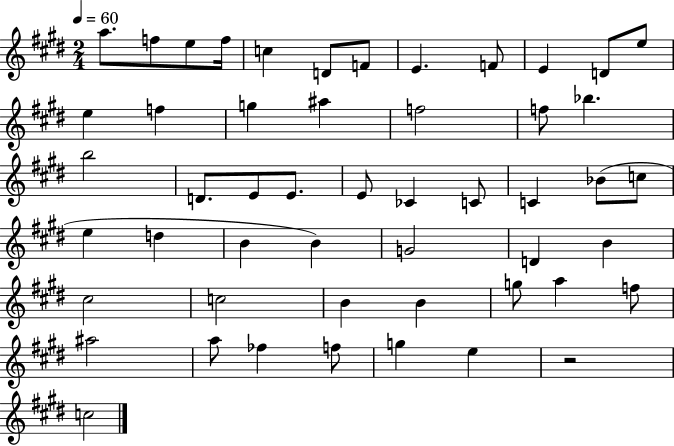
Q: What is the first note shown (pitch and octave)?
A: A5